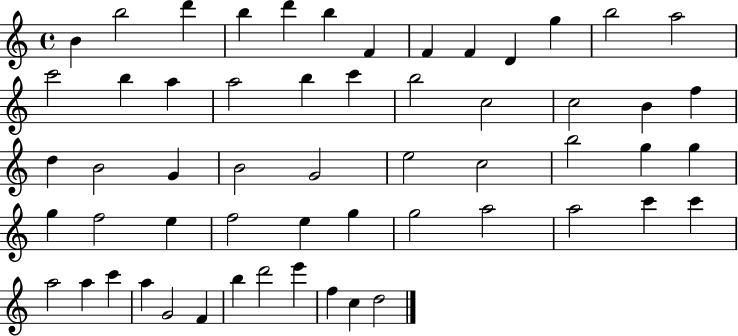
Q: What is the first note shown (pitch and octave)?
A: B4